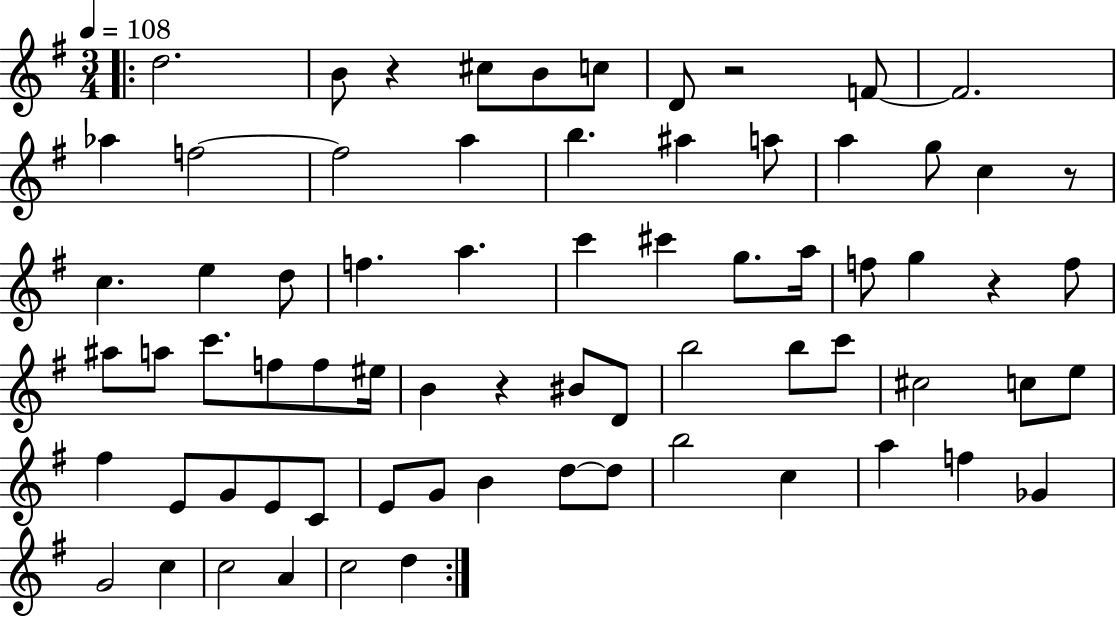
D5/h. B4/e R/q C#5/e B4/e C5/e D4/e R/h F4/e F4/h. Ab5/q F5/h F5/h A5/q B5/q. A#5/q A5/e A5/q G5/e C5/q R/e C5/q. E5/q D5/e F5/q. A5/q. C6/q C#6/q G5/e. A5/s F5/e G5/q R/q F5/e A#5/e A5/e C6/e. F5/e F5/e E#5/s B4/q R/q B#4/e D4/e B5/h B5/e C6/e C#5/h C5/e E5/e F#5/q E4/e G4/e E4/e C4/e E4/e G4/e B4/q D5/e D5/e B5/h C5/q A5/q F5/q Gb4/q G4/h C5/q C5/h A4/q C5/h D5/q